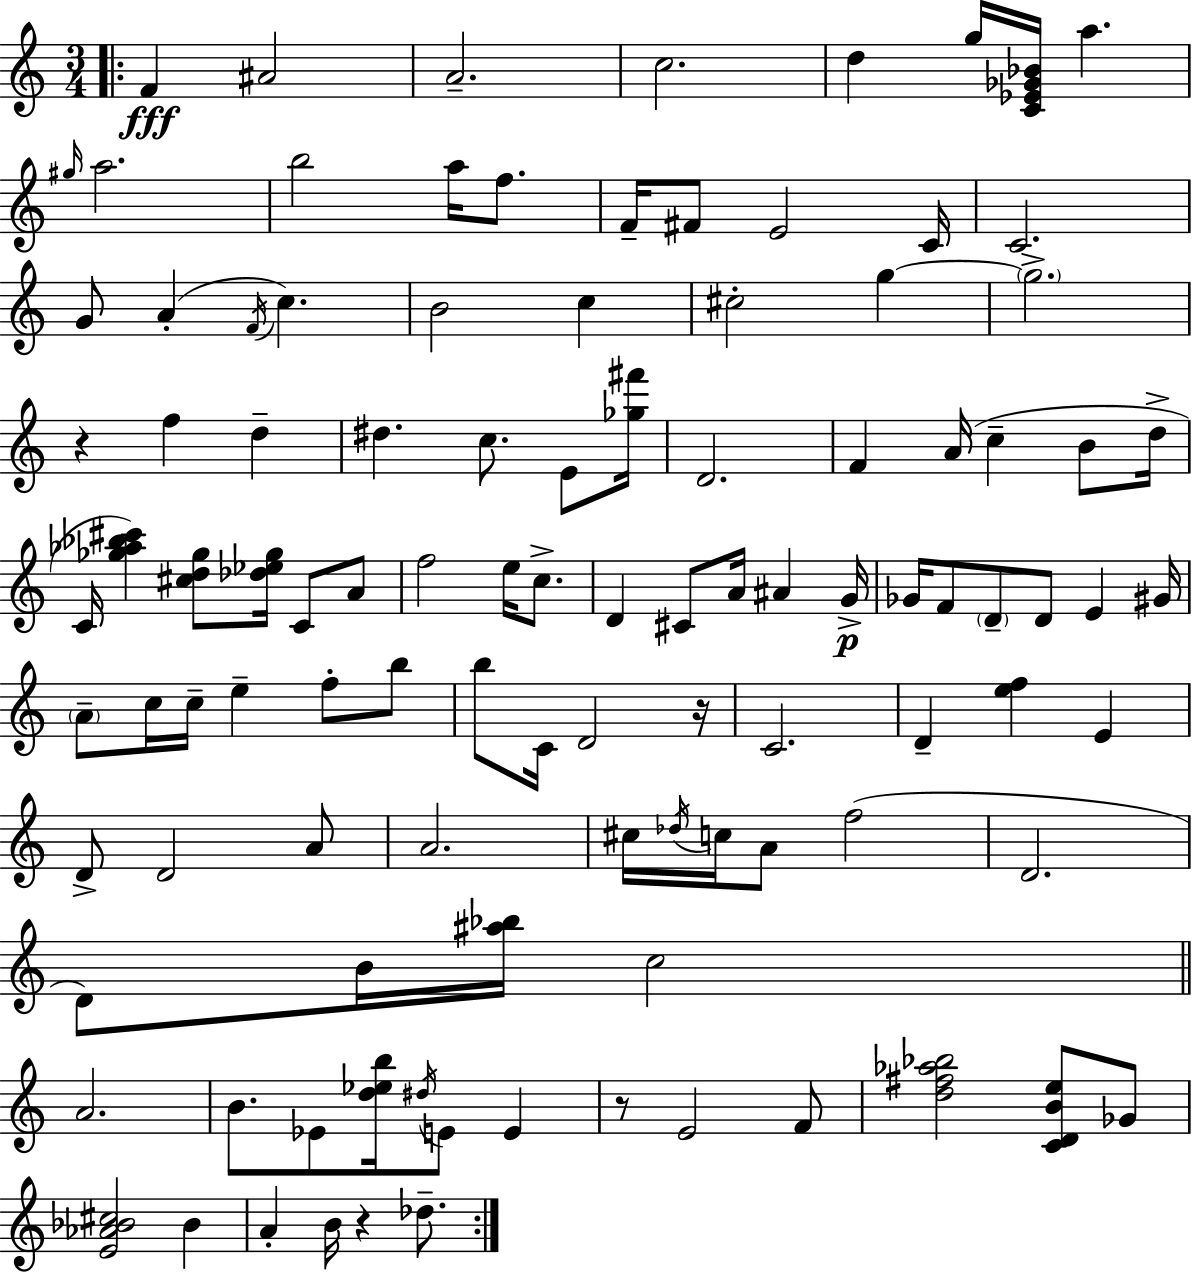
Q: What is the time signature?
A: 3/4